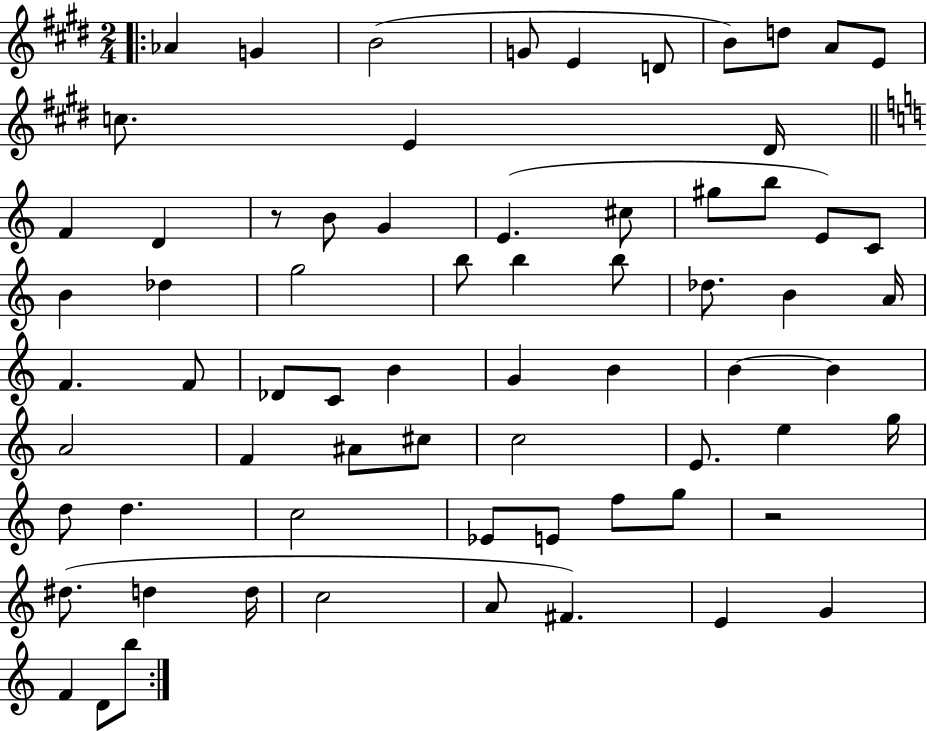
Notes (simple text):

Ab4/q G4/q B4/h G4/e E4/q D4/e B4/e D5/e A4/e E4/e C5/e. E4/q D#4/s F4/q D4/q R/e B4/e G4/q E4/q. C#5/e G#5/e B5/e E4/e C4/e B4/q Db5/q G5/h B5/e B5/q B5/e Db5/e. B4/q A4/s F4/q. F4/e Db4/e C4/e B4/q G4/q B4/q B4/q B4/q A4/h F4/q A#4/e C#5/e C5/h E4/e. E5/q G5/s D5/e D5/q. C5/h Eb4/e E4/e F5/e G5/e R/h D#5/e. D5/q D5/s C5/h A4/e F#4/q. E4/q G4/q F4/q D4/e B5/e